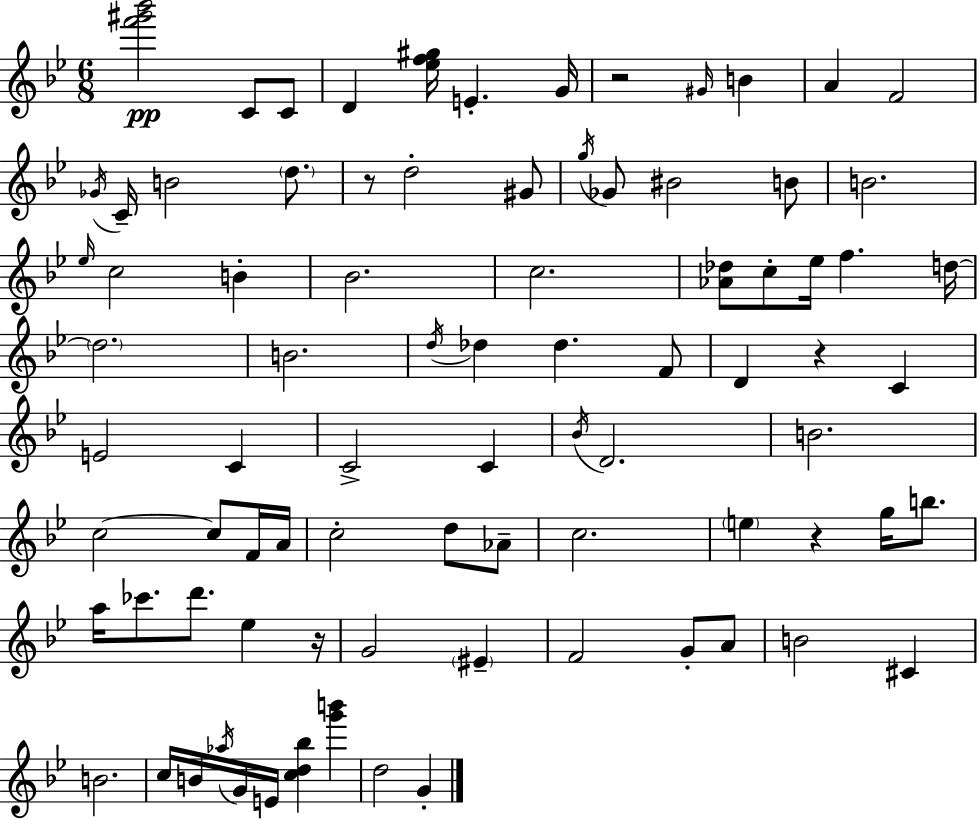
X:1
T:
M:6/8
L:1/8
K:Bb
!pp![f'^g'b']4 C C | D2 [ef^g]/2 .=E3 =G/2 | z4 {^G/2} =B2 | A2 F4 |
{/_G/2} !tenuto!C/2 =B4 d3/2 | z .d4 ^G | {/g/2} _G ^B4 =B | =B6 |
{e/2} c4 .=B2 | B6 | c6 | [_A_d] .c e/2 f3 =d/2- |
d6 | =B6 | {/d/2} _d2 _d3 F | D2 z2 C2 |
=E4 C2 | !accent!C4 C2 | {/B/2} D6 | =B6 |
c4- c F/2 A/2 | .c4 d !tenuto!_A | c6 | =e2 z2 g/2 =b3/2 |
a/2 _c'3/2 d'3/2 e2 z/2 | G4 !tenuto!^E2 | F4 .G A | =B4 ^C2 |
=B6 | c/2 =B/2 {/_a/2} G/2 =E/2 [cd_b]2 [g'=b']2 | d4 .G2 |]